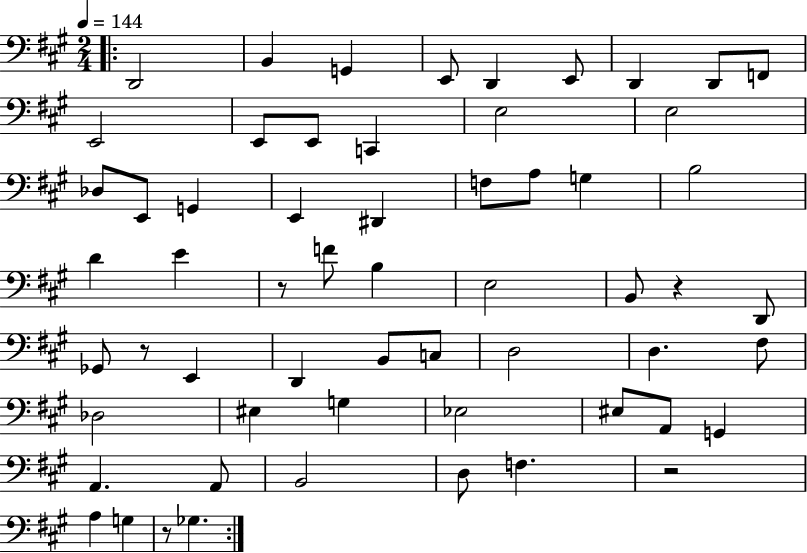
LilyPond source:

{
  \clef bass
  \numericTimeSignature
  \time 2/4
  \key a \major
  \tempo 4 = 144
  \repeat volta 2 { \bar ".|:" d,2 | b,4 g,4 | e,8 d,4 e,8 | d,4 d,8 f,8 | \break e,2 | e,8 e,8 c,4 | e2 | e2 | \break des8 e,8 g,4 | e,4 dis,4 | f8 a8 g4 | b2 | \break d'4 e'4 | r8 f'8 b4 | e2 | b,8 r4 d,8 | \break ges,8 r8 e,4 | d,4 b,8 c8 | d2 | d4. fis8 | \break des2 | eis4 g4 | ees2 | eis8 a,8 g,4 | \break a,4. a,8 | b,2 | d8 f4. | r2 | \break a4 g4 | r8 ges4. | }
}